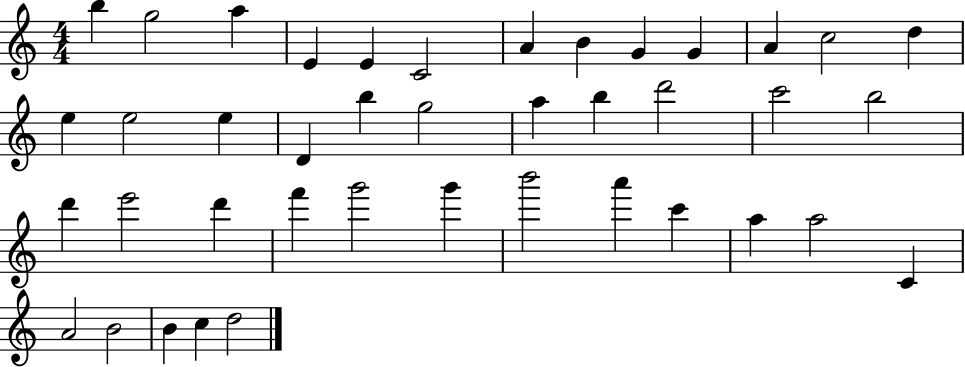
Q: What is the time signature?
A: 4/4